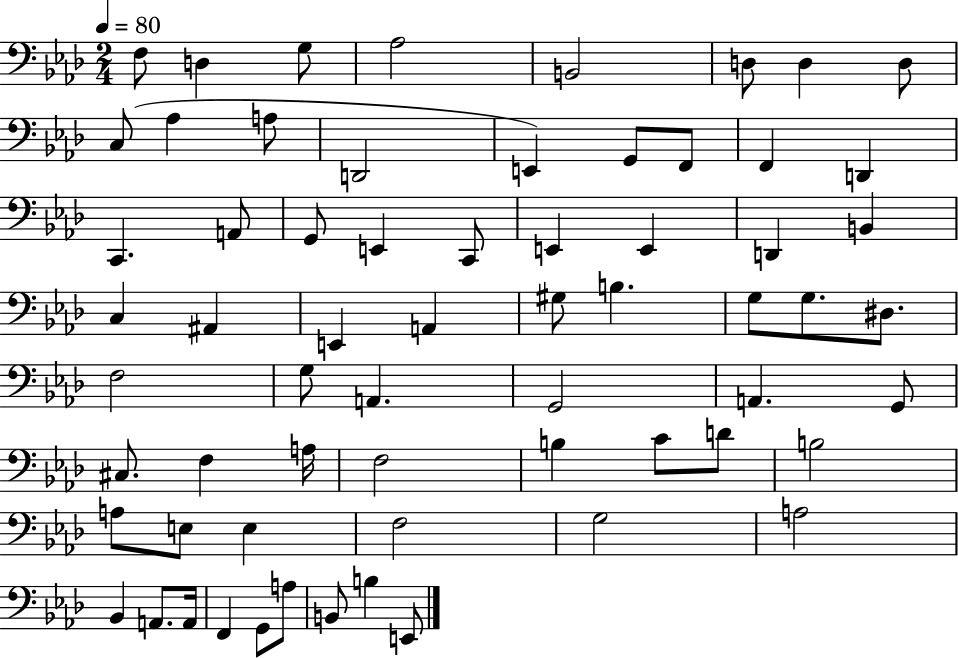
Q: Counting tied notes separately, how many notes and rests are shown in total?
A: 64